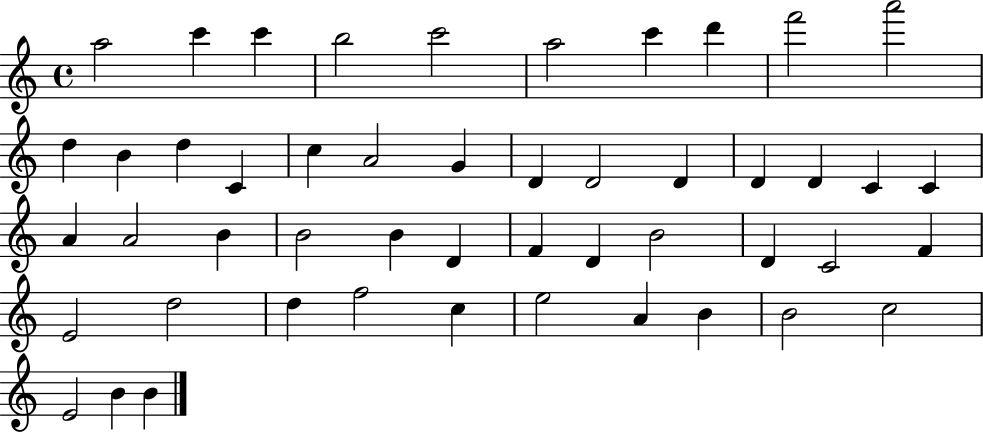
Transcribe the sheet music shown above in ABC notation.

X:1
T:
M:C
L:1/8
K:C
a4 c'2 c'2 | b4 c'4 | a4 c'2 d'2 | f'4 a'4 |
d2 B2 d2 C2 | c2 A4 G2 | D2 D4 D2 | D2 D2 C2 C2 |
A2 A4 B2 | B4 B2 D2 | F2 D2 B4 | D2 C4 F2 |
E4 d4 | d2 f4 c2 | e4 A2 B2 | B4 c4 |
E4 B2 B2 |]